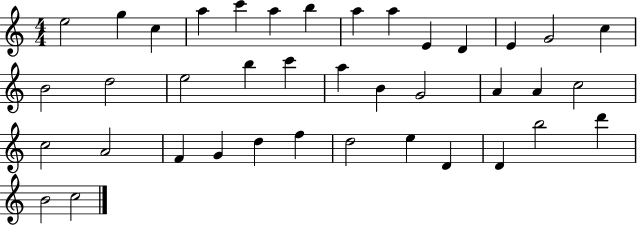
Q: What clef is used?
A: treble